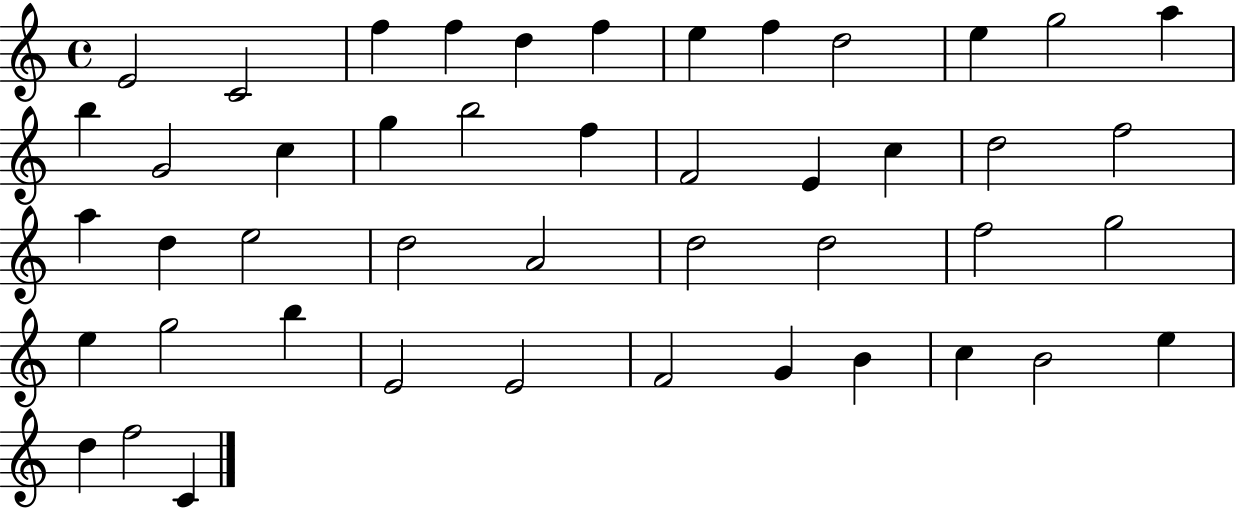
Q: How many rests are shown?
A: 0